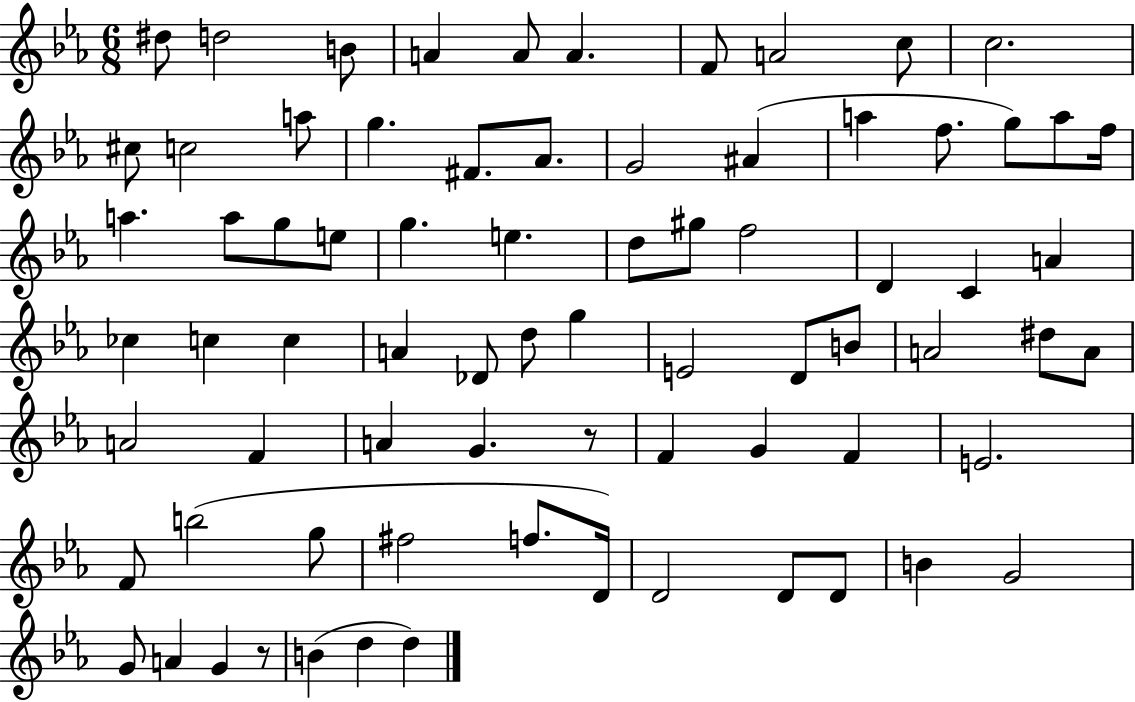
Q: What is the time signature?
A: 6/8